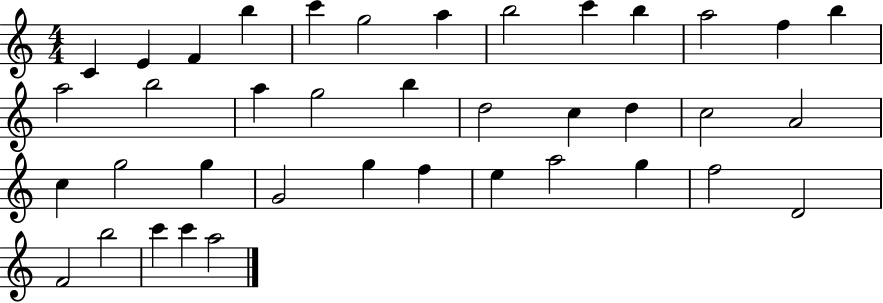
{
  \clef treble
  \numericTimeSignature
  \time 4/4
  \key c \major
  c'4 e'4 f'4 b''4 | c'''4 g''2 a''4 | b''2 c'''4 b''4 | a''2 f''4 b''4 | \break a''2 b''2 | a''4 g''2 b''4 | d''2 c''4 d''4 | c''2 a'2 | \break c''4 g''2 g''4 | g'2 g''4 f''4 | e''4 a''2 g''4 | f''2 d'2 | \break f'2 b''2 | c'''4 c'''4 a''2 | \bar "|."
}